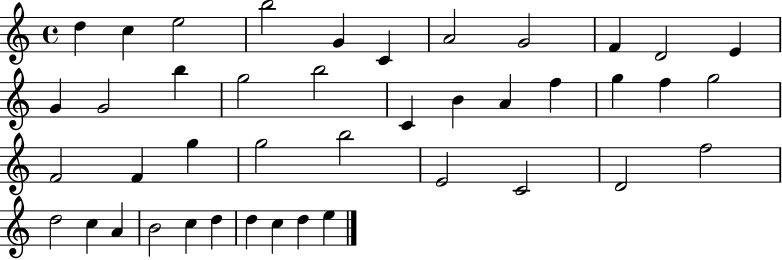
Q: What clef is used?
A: treble